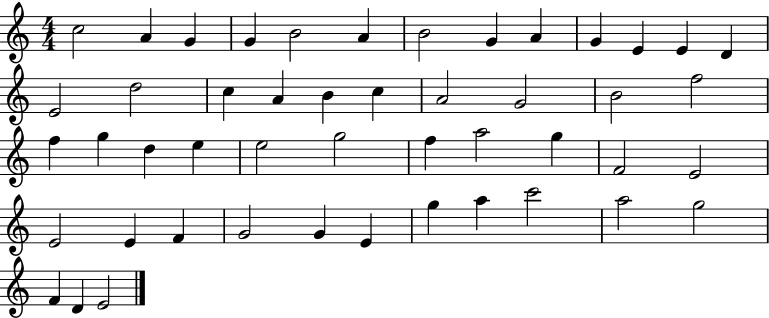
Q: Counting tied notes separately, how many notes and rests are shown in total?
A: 48